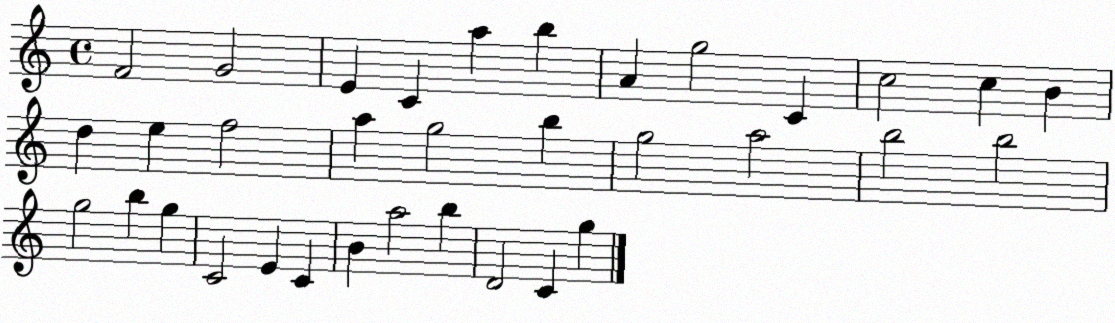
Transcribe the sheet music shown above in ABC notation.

X:1
T:
M:C
L:1/8
K:C
F4 G4 | E2 C2 a2 b2 | A2 g4 C2 | c4 c2 B2 |
d2 e2 f4 | a2 g4 b2 | g4 a4 | b4 b4 |
g4 b2 g2 | C4 E2 C2 | B2 a4 b2 | D4 C2 g2 |]